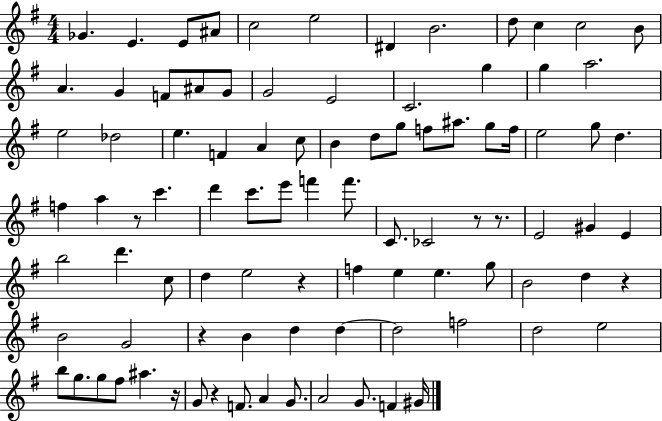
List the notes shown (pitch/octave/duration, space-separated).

Gb4/q. E4/q. E4/e A#4/e C5/h E5/h D#4/q B4/h. D5/e C5/q C5/h B4/e A4/q. G4/q F4/e A#4/e G4/e G4/h E4/h C4/h. G5/q G5/q A5/h. E5/h Db5/h E5/q. F4/q A4/q C5/e B4/q D5/e G5/e F5/e A#5/e. G5/e F5/s E5/h G5/e D5/q. F5/q A5/q R/e C6/q. D6/q C6/e. E6/e F6/q F6/e. C4/e. Cb4/h R/e R/e. E4/h G#4/q E4/q B5/h D6/q. C5/e D5/q E5/h R/q F5/q E5/q E5/q. G5/e B4/h D5/q R/q B4/h G4/h R/q B4/q D5/q D5/q D5/h F5/h D5/h E5/h B5/e G5/e. G5/e F#5/e A#5/q. R/s G4/e R/q F4/e. A4/q G4/e. A4/h G4/e. F4/q G#4/s